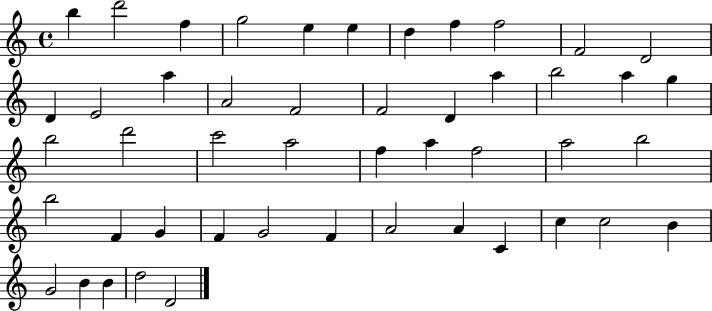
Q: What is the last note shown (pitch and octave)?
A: D4